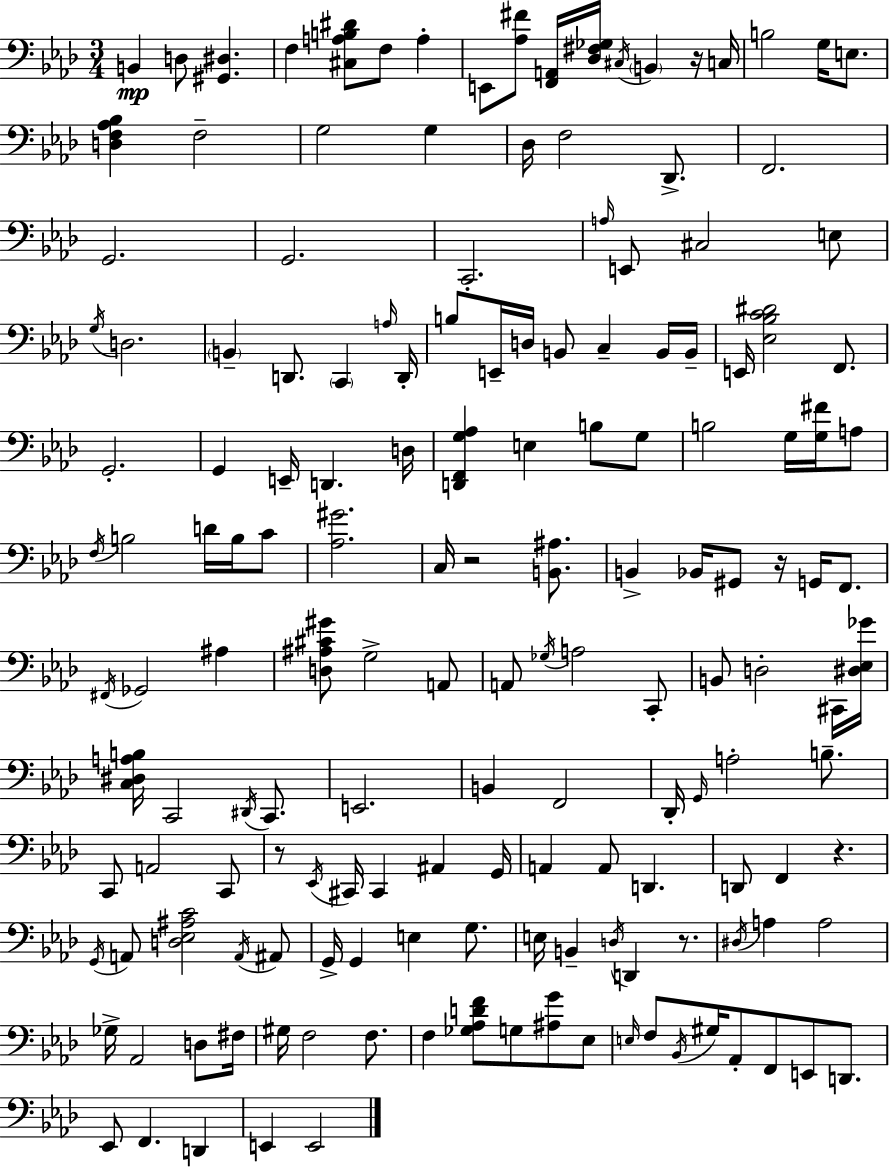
B2/q D3/e [G#2,D#3]/q. F3/q [C#3,A3,B3,D#4]/e F3/e A3/q E2/e [Ab3,F#4]/e [F2,A2]/s [Db3,F#3,Gb3]/s {C#3/s} B2/q R/s C3/s B3/h G3/s E3/e. [D3,F3,Ab3,Bb3]/q F3/h G3/h G3/q Db3/s F3/h Db2/e. F2/h. G2/h. G2/h. C2/h. {A3/s} E2/e C#3/h E3/e {G3/s} D3/h. B2/q D2/e. C2/q {A3/s} D2/s B3/e E2/s D3/s B2/e C3/q B2/s B2/s E2/s [Eb3,Bb3,C4,D#4]/h F2/e. G2/h. G2/q E2/s D2/q. D3/s [D2,F2,G3,Ab3]/q E3/q B3/e G3/e B3/h G3/s [G3,F#4]/s A3/e {F3/s} B3/h D4/s B3/s C4/e [Ab3,G#4]/h. C3/s R/h [B2,A#3]/e. B2/q Bb2/s G#2/e R/s G2/s F2/e. {F#2/s} Gb2/h A#3/q [D3,A#3,C#4,G#4]/e G3/h A2/e A2/e {Gb3/s} A3/h C2/e B2/e D3/h C#2/s [D#3,Eb3,Gb4]/s [C3,D#3,A3,B3]/s C2/h {D#2/s} C2/e. E2/h. B2/q F2/h Db2/s {G2/s} A3/h B3/e. C2/e A2/h C2/e R/e {Eb2/s} C#2/s C#2/q A#2/q G2/s A2/q A2/e D2/q. D2/e F2/q R/q. {G2/s} A2/e [D3,Eb3,A#3,C4]/h {A2/s} A#2/e G2/s G2/q E3/q G3/e. E3/s B2/q {D3/s} D2/q R/e. {D#3/s} A3/q A3/h Gb3/s Ab2/h D3/e F#3/s G#3/s F3/h F3/e. F3/q [Gb3,Ab3,D4,F4]/e G3/e [A#3,G4]/e Eb3/e {E3/s} F3/e {Bb2/s} G#3/s Ab2/e F2/e E2/e D2/e. Eb2/e F2/q. D2/q E2/q E2/h